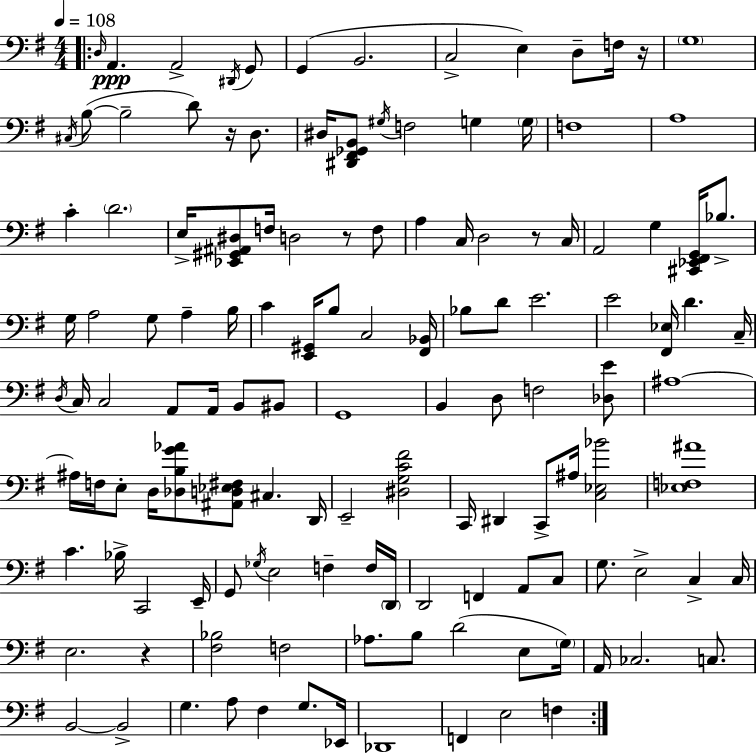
{
  \clef bass
  \numericTimeSignature
  \time 4/4
  \key e \minor
  \tempo 4 = 108
  \repeat volta 2 { \bar ".|:" \grace { d16 }\ppp a,4. a,2-> \acciaccatura { dis,16 } g,8 | g,4( b,2. | c2-> e4) d8-- f16 r16 | \parenthesize g1 | \break \acciaccatura { cis16 }( b8~ b2-- d'8) r16 d8. | dis16 <dis, fis, ges, b,>8 \acciaccatura { gis16 } f2 g4 \parenthesize g16 | f1 | a1 | \break c'4-. \parenthesize d'2. | e16-> <ees, gis, ais, dis>8 f16 d2 r8 f8 | a4 c16 d2 r8 c16 | a,2 g4 <cis, ees, fis, g,>16 bes8.-> | \break g16 a2 g8 a4-- b16 | c'4 <e, gis,>16 b8 c2 <fis, bes,>16 | bes8 d'8 e'2. | e'2 <fis, ees>16 d'4. c16-- | \break \acciaccatura { d16 } c16 c2 a,8 a,16 b,8 bis,8 | g,1 | b,4 d8 f2 <des e'>8 | ais1~ | \break ais16 f16 e8-. d16 <des b g' aes'>8 <ais, d ees fis>8 cis4. d,16 | e,2-- <dis g c' fis'>2 | c,16 dis,4 c,8-> ais16 <c ees bes'>2 | <ees f ais'>1 | \break c'4. bes16-> c,2 e,16-- | g,8 \acciaccatura { ges16 } e2 f4-- f16 \parenthesize d,16 | d,2 f,4 a,8 c8 | g8. e2-> c4-> c16 | \break e2. r4 | <fis bes>2 f2 | aes8. b8 d'2( e8 \parenthesize g16) | a,16 ces2. c8. | \break b,2~ b,2-> | g4. a8 fis4 g8. ees,16 | des,1 | f,4 e2 f4 | \break }
}